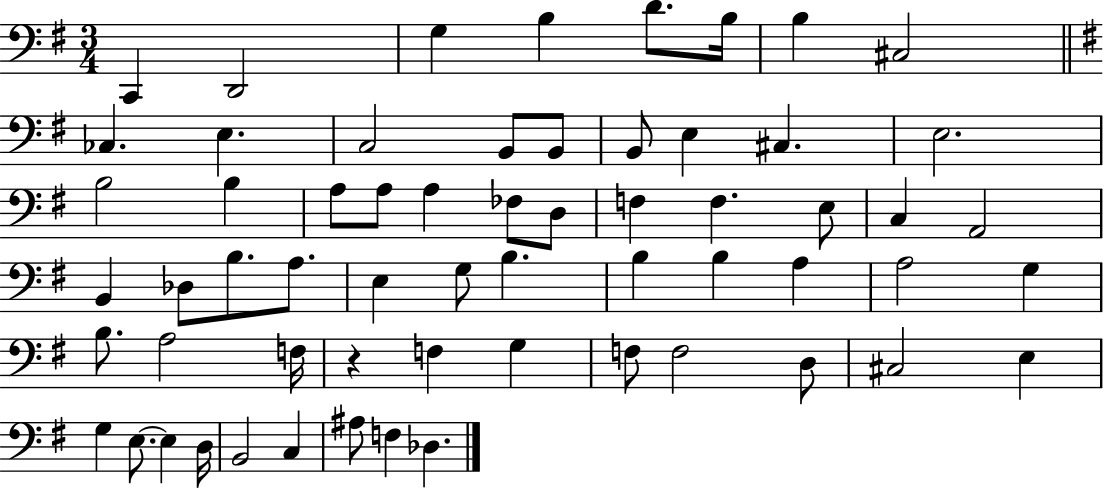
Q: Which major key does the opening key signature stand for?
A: G major